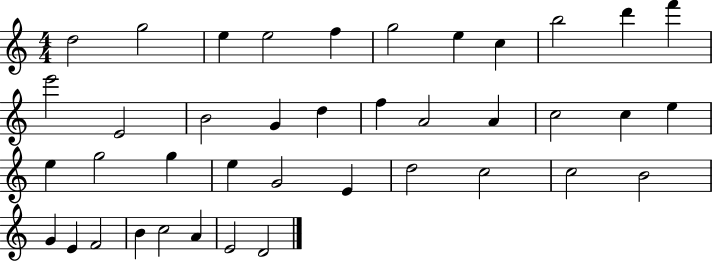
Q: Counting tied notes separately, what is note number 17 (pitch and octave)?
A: F5